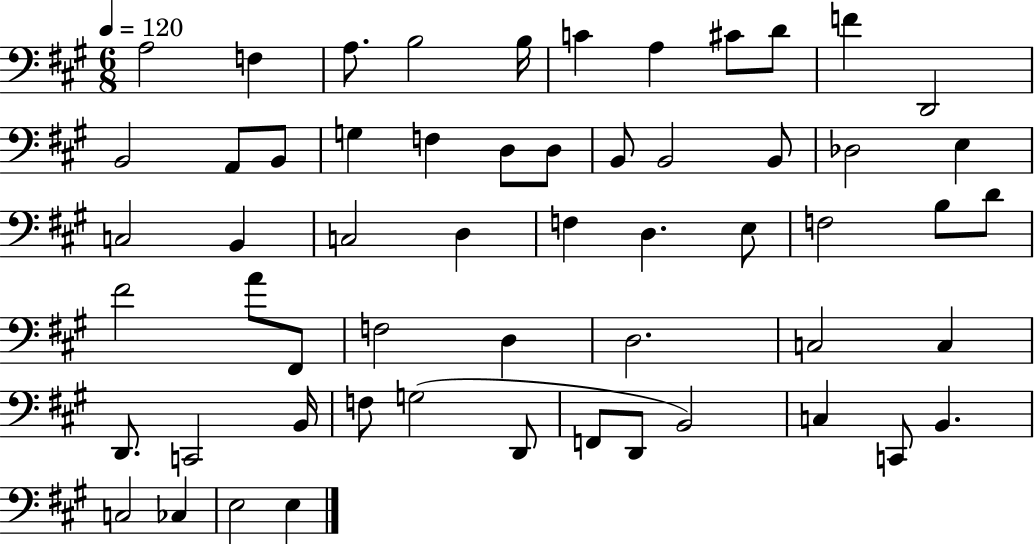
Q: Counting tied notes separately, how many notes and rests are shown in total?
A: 57